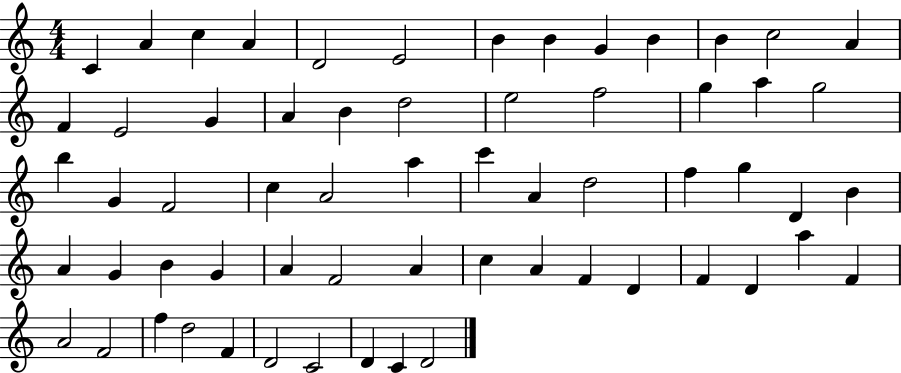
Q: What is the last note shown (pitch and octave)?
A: D4